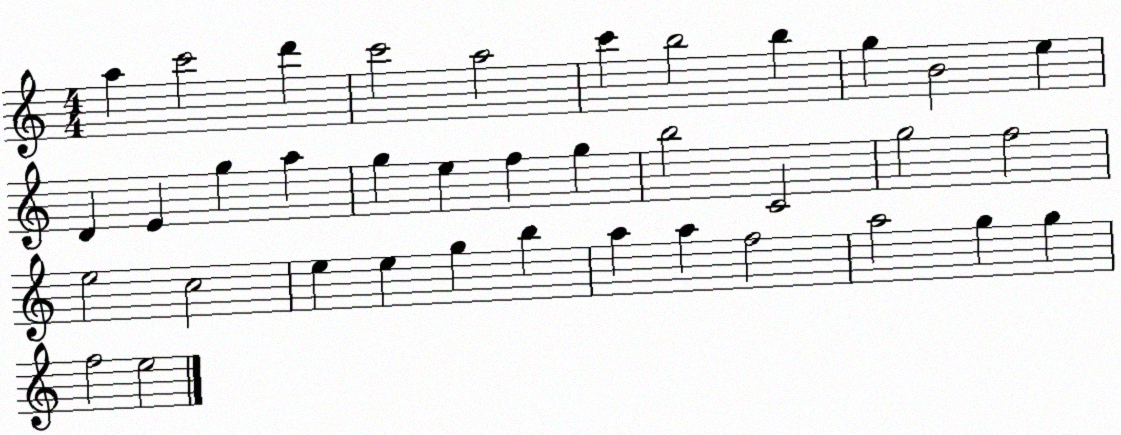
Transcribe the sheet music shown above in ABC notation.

X:1
T:
M:4/4
L:1/8
K:C
a2 c'4 d'2 | c'4 a4 | c'2 b4 b2 | g2 B4 e2 |
D2 E2 g2 a2 | g2 e2 f2 g2 | b4 C4 | g4 f4 |
e4 c4 | e2 e2 g2 b2 | a2 a2 f4 | a4 g2 g2 |
f4 e4 |]